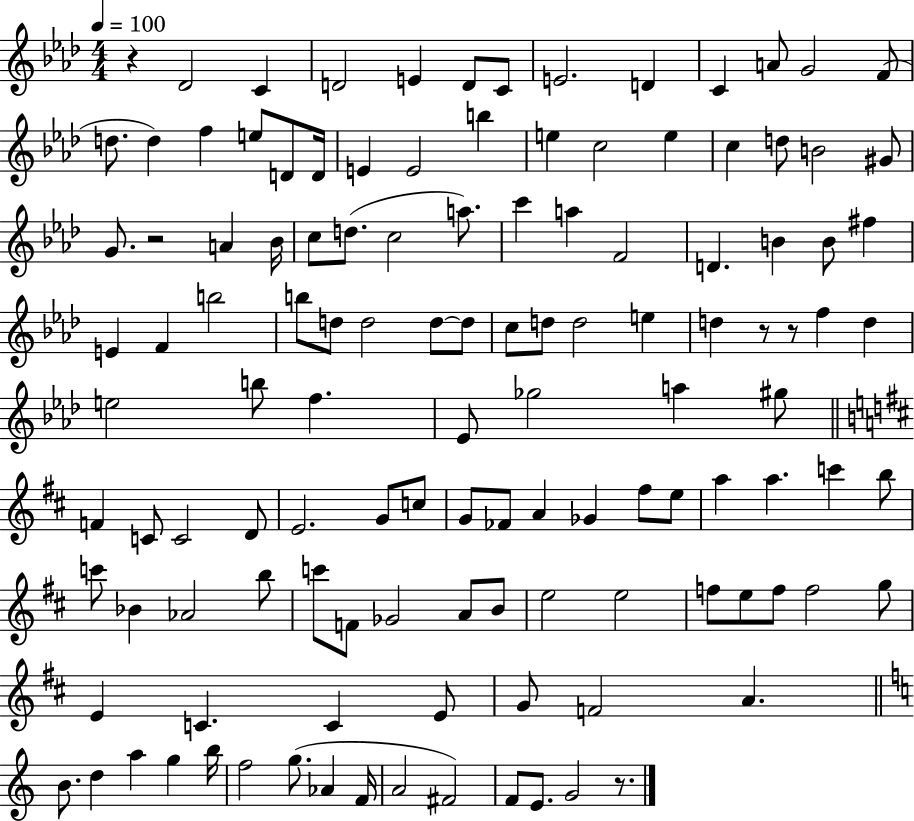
{
  \clef treble
  \numericTimeSignature
  \time 4/4
  \key aes \major
  \tempo 4 = 100
  r4 des'2 c'4 | d'2 e'4 d'8 c'8 | e'2. d'4 | c'4 a'8 g'2 f'8( | \break d''8. d''4) f''4 e''8 d'8 d'16 | e'4 e'2 b''4 | e''4 c''2 e''4 | c''4 d''8 b'2 gis'8 | \break g'8. r2 a'4 bes'16 | c''8 d''8.( c''2 a''8.) | c'''4 a''4 f'2 | d'4. b'4 b'8 fis''4 | \break e'4 f'4 b''2 | b''8 d''8 d''2 d''8~ d''8 | c''8 d''8 d''2 e''4 | d''4 r8 r8 f''4 d''4 | \break e''2 b''8 f''4. | ees'8 ges''2 a''4 gis''8 | \bar "||" \break \key d \major f'4 c'8 c'2 d'8 | e'2. g'8 c''8 | g'8 fes'8 a'4 ges'4 fis''8 e''8 | a''4 a''4. c'''4 b''8 | \break c'''8 bes'4 aes'2 b''8 | c'''8 f'8 ges'2 a'8 b'8 | e''2 e''2 | f''8 e''8 f''8 f''2 g''8 | \break e'4 c'4. c'4 e'8 | g'8 f'2 a'4. | \bar "||" \break \key a \minor b'8. d''4 a''4 g''4 b''16 | f''2 g''8.( aes'4 f'16 | a'2 fis'2) | f'8 e'8. g'2 r8. | \break \bar "|."
}